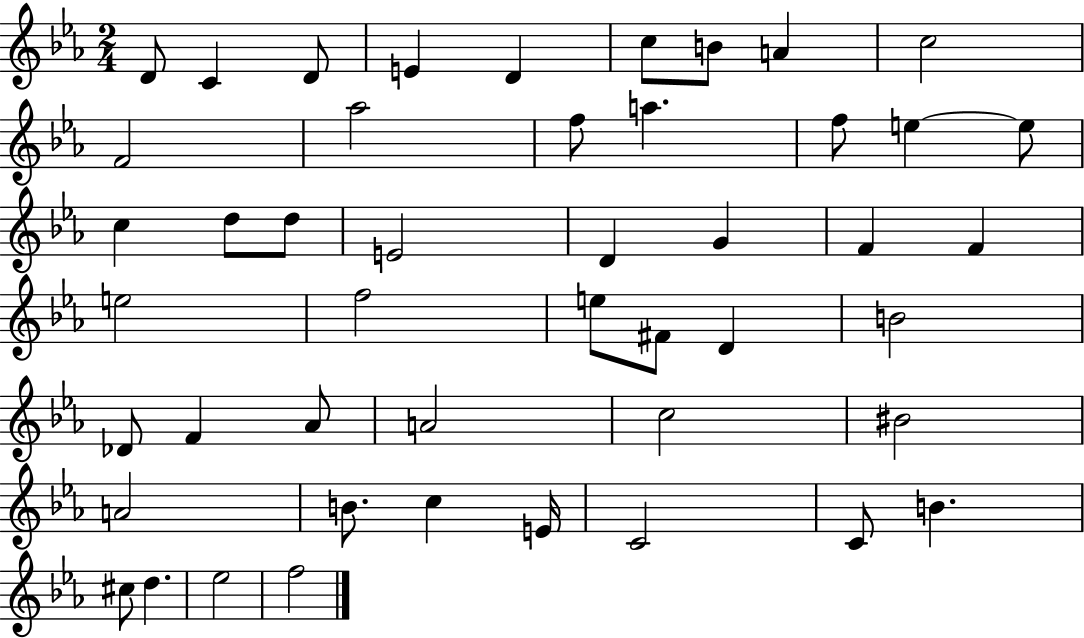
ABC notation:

X:1
T:
M:2/4
L:1/8
K:Eb
D C2 D | =E2 D2 | c =B =A2 | c4 |
F4 | a4 | f =a3 | f =e2- =e |
c2 d d | =E4 | D2 G2 | F2 F2 |
=e4 | f4 | =e ^F D2 | =B4 |
_D F2 A | =A4 | c4 | ^B4 |
=A4 | =B3/2 c2 =E/2 | C4 | C =B3 |
^c d3 | e4 | f4 |]